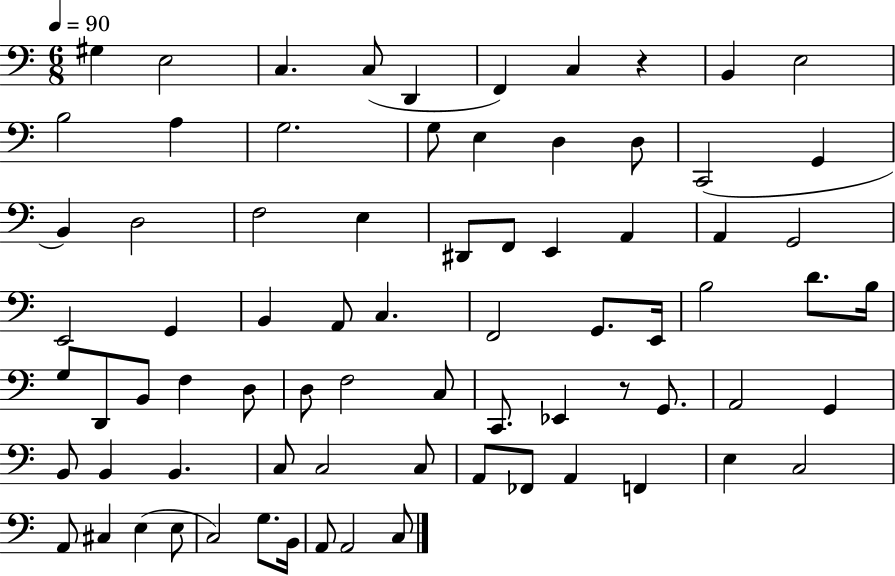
G#3/q E3/h C3/q. C3/e D2/q F2/q C3/q R/q B2/q E3/h B3/h A3/q G3/h. G3/e E3/q D3/q D3/e C2/h G2/q B2/q D3/h F3/h E3/q D#2/e F2/e E2/q A2/q A2/q G2/h E2/h G2/q B2/q A2/e C3/q. F2/h G2/e. E2/s B3/h D4/e. B3/s G3/e D2/e B2/e F3/q D3/e D3/e F3/h C3/e C2/e. Eb2/q R/e G2/e. A2/h G2/q B2/e B2/q B2/q. C3/e C3/h C3/e A2/e Fb2/e A2/q F2/q E3/q C3/h A2/e C#3/q E3/q E3/e C3/h G3/e. B2/s A2/e A2/h C3/e